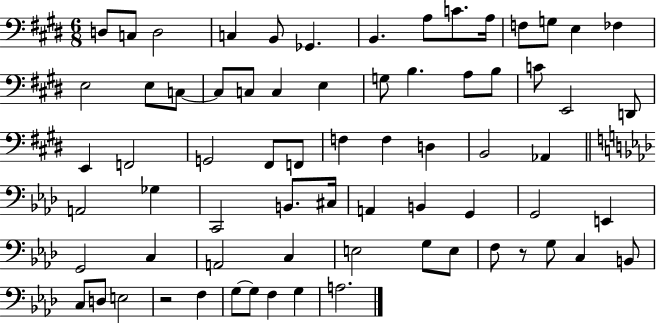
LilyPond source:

{
  \clef bass
  \numericTimeSignature
  \time 6/8
  \key e \major
  d8 c8 d2 | c4 b,8 ges,4. | b,4. a8 c'8. a16 | f8 g8 e4 fes4 | \break e2 e8 c8~ | c8 c8 c4 e4 | g8 b4. a8 b8 | c'8 e,2 d,8 | \break e,4 f,2 | g,2 fis,8 f,8 | f4 f4 d4 | b,2 aes,4 | \break \bar "||" \break \key aes \major a,2 ges4 | c,2 b,8. cis16 | a,4 b,4 g,4 | g,2 e,4 | \break g,2 c4 | a,2 c4 | e2 g8 e8 | f8 r8 g8 c4 b,8 | \break c8 d8 e2 | r2 f4 | g8~ g8 f4 g4 | a2. | \break \bar "|."
}